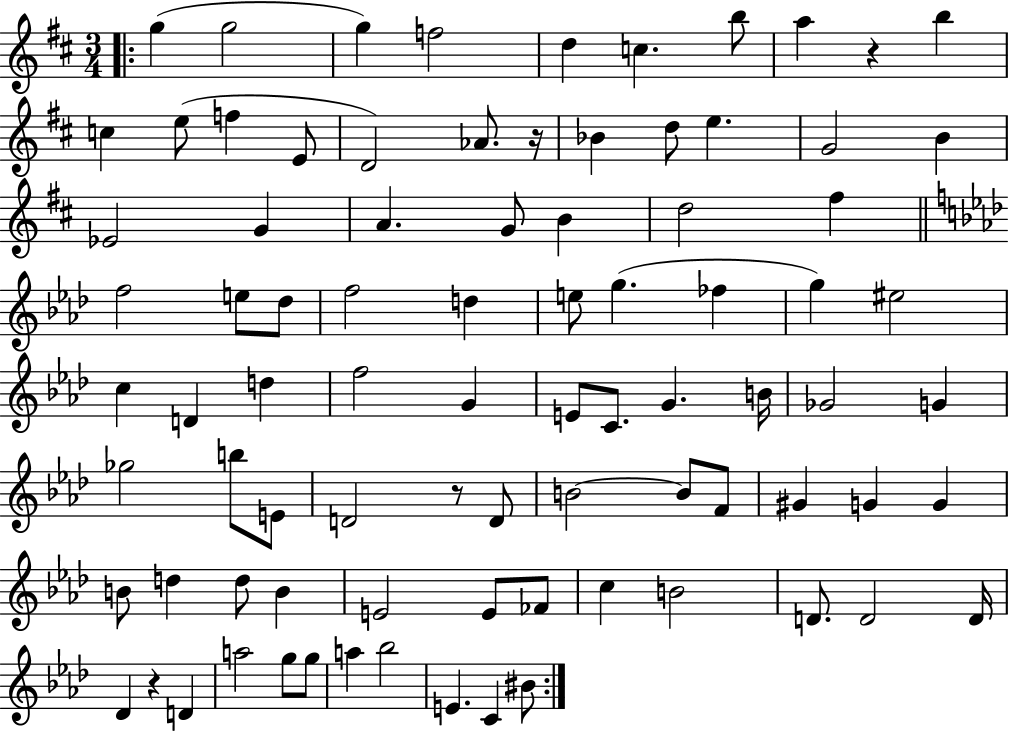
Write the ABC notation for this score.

X:1
T:
M:3/4
L:1/8
K:D
|: (g2 g4 | g2) =f4 | d2 =c3 b | a2 z2 b2 |
=c2 (e =f2 E | D4) _A3/2 z/2 | _B2 d e3 | G4 B2 |
_E4 G2 | A3 G B2 | d4 f2 ||
K:Ab
f4 =e d | f4 =d2 | =e (g3 _f2 | g2) ^e4 |
c2 =D2 =d2 | f4 G2 | =E C3/2 G3 =B/2 | _G4 =G2 |
_g4 =b =E | =D4 z =D | =B4- =B F | ^G2 =G2 =G2 |
=B =d2 =d =B2 | =E4 =E _F | c2 =B4 | =D3/2 =D4 =D/2 |
D2 z2 =D2 | =a4 g g | =a2 b4 | =E3 C2 ^B :|